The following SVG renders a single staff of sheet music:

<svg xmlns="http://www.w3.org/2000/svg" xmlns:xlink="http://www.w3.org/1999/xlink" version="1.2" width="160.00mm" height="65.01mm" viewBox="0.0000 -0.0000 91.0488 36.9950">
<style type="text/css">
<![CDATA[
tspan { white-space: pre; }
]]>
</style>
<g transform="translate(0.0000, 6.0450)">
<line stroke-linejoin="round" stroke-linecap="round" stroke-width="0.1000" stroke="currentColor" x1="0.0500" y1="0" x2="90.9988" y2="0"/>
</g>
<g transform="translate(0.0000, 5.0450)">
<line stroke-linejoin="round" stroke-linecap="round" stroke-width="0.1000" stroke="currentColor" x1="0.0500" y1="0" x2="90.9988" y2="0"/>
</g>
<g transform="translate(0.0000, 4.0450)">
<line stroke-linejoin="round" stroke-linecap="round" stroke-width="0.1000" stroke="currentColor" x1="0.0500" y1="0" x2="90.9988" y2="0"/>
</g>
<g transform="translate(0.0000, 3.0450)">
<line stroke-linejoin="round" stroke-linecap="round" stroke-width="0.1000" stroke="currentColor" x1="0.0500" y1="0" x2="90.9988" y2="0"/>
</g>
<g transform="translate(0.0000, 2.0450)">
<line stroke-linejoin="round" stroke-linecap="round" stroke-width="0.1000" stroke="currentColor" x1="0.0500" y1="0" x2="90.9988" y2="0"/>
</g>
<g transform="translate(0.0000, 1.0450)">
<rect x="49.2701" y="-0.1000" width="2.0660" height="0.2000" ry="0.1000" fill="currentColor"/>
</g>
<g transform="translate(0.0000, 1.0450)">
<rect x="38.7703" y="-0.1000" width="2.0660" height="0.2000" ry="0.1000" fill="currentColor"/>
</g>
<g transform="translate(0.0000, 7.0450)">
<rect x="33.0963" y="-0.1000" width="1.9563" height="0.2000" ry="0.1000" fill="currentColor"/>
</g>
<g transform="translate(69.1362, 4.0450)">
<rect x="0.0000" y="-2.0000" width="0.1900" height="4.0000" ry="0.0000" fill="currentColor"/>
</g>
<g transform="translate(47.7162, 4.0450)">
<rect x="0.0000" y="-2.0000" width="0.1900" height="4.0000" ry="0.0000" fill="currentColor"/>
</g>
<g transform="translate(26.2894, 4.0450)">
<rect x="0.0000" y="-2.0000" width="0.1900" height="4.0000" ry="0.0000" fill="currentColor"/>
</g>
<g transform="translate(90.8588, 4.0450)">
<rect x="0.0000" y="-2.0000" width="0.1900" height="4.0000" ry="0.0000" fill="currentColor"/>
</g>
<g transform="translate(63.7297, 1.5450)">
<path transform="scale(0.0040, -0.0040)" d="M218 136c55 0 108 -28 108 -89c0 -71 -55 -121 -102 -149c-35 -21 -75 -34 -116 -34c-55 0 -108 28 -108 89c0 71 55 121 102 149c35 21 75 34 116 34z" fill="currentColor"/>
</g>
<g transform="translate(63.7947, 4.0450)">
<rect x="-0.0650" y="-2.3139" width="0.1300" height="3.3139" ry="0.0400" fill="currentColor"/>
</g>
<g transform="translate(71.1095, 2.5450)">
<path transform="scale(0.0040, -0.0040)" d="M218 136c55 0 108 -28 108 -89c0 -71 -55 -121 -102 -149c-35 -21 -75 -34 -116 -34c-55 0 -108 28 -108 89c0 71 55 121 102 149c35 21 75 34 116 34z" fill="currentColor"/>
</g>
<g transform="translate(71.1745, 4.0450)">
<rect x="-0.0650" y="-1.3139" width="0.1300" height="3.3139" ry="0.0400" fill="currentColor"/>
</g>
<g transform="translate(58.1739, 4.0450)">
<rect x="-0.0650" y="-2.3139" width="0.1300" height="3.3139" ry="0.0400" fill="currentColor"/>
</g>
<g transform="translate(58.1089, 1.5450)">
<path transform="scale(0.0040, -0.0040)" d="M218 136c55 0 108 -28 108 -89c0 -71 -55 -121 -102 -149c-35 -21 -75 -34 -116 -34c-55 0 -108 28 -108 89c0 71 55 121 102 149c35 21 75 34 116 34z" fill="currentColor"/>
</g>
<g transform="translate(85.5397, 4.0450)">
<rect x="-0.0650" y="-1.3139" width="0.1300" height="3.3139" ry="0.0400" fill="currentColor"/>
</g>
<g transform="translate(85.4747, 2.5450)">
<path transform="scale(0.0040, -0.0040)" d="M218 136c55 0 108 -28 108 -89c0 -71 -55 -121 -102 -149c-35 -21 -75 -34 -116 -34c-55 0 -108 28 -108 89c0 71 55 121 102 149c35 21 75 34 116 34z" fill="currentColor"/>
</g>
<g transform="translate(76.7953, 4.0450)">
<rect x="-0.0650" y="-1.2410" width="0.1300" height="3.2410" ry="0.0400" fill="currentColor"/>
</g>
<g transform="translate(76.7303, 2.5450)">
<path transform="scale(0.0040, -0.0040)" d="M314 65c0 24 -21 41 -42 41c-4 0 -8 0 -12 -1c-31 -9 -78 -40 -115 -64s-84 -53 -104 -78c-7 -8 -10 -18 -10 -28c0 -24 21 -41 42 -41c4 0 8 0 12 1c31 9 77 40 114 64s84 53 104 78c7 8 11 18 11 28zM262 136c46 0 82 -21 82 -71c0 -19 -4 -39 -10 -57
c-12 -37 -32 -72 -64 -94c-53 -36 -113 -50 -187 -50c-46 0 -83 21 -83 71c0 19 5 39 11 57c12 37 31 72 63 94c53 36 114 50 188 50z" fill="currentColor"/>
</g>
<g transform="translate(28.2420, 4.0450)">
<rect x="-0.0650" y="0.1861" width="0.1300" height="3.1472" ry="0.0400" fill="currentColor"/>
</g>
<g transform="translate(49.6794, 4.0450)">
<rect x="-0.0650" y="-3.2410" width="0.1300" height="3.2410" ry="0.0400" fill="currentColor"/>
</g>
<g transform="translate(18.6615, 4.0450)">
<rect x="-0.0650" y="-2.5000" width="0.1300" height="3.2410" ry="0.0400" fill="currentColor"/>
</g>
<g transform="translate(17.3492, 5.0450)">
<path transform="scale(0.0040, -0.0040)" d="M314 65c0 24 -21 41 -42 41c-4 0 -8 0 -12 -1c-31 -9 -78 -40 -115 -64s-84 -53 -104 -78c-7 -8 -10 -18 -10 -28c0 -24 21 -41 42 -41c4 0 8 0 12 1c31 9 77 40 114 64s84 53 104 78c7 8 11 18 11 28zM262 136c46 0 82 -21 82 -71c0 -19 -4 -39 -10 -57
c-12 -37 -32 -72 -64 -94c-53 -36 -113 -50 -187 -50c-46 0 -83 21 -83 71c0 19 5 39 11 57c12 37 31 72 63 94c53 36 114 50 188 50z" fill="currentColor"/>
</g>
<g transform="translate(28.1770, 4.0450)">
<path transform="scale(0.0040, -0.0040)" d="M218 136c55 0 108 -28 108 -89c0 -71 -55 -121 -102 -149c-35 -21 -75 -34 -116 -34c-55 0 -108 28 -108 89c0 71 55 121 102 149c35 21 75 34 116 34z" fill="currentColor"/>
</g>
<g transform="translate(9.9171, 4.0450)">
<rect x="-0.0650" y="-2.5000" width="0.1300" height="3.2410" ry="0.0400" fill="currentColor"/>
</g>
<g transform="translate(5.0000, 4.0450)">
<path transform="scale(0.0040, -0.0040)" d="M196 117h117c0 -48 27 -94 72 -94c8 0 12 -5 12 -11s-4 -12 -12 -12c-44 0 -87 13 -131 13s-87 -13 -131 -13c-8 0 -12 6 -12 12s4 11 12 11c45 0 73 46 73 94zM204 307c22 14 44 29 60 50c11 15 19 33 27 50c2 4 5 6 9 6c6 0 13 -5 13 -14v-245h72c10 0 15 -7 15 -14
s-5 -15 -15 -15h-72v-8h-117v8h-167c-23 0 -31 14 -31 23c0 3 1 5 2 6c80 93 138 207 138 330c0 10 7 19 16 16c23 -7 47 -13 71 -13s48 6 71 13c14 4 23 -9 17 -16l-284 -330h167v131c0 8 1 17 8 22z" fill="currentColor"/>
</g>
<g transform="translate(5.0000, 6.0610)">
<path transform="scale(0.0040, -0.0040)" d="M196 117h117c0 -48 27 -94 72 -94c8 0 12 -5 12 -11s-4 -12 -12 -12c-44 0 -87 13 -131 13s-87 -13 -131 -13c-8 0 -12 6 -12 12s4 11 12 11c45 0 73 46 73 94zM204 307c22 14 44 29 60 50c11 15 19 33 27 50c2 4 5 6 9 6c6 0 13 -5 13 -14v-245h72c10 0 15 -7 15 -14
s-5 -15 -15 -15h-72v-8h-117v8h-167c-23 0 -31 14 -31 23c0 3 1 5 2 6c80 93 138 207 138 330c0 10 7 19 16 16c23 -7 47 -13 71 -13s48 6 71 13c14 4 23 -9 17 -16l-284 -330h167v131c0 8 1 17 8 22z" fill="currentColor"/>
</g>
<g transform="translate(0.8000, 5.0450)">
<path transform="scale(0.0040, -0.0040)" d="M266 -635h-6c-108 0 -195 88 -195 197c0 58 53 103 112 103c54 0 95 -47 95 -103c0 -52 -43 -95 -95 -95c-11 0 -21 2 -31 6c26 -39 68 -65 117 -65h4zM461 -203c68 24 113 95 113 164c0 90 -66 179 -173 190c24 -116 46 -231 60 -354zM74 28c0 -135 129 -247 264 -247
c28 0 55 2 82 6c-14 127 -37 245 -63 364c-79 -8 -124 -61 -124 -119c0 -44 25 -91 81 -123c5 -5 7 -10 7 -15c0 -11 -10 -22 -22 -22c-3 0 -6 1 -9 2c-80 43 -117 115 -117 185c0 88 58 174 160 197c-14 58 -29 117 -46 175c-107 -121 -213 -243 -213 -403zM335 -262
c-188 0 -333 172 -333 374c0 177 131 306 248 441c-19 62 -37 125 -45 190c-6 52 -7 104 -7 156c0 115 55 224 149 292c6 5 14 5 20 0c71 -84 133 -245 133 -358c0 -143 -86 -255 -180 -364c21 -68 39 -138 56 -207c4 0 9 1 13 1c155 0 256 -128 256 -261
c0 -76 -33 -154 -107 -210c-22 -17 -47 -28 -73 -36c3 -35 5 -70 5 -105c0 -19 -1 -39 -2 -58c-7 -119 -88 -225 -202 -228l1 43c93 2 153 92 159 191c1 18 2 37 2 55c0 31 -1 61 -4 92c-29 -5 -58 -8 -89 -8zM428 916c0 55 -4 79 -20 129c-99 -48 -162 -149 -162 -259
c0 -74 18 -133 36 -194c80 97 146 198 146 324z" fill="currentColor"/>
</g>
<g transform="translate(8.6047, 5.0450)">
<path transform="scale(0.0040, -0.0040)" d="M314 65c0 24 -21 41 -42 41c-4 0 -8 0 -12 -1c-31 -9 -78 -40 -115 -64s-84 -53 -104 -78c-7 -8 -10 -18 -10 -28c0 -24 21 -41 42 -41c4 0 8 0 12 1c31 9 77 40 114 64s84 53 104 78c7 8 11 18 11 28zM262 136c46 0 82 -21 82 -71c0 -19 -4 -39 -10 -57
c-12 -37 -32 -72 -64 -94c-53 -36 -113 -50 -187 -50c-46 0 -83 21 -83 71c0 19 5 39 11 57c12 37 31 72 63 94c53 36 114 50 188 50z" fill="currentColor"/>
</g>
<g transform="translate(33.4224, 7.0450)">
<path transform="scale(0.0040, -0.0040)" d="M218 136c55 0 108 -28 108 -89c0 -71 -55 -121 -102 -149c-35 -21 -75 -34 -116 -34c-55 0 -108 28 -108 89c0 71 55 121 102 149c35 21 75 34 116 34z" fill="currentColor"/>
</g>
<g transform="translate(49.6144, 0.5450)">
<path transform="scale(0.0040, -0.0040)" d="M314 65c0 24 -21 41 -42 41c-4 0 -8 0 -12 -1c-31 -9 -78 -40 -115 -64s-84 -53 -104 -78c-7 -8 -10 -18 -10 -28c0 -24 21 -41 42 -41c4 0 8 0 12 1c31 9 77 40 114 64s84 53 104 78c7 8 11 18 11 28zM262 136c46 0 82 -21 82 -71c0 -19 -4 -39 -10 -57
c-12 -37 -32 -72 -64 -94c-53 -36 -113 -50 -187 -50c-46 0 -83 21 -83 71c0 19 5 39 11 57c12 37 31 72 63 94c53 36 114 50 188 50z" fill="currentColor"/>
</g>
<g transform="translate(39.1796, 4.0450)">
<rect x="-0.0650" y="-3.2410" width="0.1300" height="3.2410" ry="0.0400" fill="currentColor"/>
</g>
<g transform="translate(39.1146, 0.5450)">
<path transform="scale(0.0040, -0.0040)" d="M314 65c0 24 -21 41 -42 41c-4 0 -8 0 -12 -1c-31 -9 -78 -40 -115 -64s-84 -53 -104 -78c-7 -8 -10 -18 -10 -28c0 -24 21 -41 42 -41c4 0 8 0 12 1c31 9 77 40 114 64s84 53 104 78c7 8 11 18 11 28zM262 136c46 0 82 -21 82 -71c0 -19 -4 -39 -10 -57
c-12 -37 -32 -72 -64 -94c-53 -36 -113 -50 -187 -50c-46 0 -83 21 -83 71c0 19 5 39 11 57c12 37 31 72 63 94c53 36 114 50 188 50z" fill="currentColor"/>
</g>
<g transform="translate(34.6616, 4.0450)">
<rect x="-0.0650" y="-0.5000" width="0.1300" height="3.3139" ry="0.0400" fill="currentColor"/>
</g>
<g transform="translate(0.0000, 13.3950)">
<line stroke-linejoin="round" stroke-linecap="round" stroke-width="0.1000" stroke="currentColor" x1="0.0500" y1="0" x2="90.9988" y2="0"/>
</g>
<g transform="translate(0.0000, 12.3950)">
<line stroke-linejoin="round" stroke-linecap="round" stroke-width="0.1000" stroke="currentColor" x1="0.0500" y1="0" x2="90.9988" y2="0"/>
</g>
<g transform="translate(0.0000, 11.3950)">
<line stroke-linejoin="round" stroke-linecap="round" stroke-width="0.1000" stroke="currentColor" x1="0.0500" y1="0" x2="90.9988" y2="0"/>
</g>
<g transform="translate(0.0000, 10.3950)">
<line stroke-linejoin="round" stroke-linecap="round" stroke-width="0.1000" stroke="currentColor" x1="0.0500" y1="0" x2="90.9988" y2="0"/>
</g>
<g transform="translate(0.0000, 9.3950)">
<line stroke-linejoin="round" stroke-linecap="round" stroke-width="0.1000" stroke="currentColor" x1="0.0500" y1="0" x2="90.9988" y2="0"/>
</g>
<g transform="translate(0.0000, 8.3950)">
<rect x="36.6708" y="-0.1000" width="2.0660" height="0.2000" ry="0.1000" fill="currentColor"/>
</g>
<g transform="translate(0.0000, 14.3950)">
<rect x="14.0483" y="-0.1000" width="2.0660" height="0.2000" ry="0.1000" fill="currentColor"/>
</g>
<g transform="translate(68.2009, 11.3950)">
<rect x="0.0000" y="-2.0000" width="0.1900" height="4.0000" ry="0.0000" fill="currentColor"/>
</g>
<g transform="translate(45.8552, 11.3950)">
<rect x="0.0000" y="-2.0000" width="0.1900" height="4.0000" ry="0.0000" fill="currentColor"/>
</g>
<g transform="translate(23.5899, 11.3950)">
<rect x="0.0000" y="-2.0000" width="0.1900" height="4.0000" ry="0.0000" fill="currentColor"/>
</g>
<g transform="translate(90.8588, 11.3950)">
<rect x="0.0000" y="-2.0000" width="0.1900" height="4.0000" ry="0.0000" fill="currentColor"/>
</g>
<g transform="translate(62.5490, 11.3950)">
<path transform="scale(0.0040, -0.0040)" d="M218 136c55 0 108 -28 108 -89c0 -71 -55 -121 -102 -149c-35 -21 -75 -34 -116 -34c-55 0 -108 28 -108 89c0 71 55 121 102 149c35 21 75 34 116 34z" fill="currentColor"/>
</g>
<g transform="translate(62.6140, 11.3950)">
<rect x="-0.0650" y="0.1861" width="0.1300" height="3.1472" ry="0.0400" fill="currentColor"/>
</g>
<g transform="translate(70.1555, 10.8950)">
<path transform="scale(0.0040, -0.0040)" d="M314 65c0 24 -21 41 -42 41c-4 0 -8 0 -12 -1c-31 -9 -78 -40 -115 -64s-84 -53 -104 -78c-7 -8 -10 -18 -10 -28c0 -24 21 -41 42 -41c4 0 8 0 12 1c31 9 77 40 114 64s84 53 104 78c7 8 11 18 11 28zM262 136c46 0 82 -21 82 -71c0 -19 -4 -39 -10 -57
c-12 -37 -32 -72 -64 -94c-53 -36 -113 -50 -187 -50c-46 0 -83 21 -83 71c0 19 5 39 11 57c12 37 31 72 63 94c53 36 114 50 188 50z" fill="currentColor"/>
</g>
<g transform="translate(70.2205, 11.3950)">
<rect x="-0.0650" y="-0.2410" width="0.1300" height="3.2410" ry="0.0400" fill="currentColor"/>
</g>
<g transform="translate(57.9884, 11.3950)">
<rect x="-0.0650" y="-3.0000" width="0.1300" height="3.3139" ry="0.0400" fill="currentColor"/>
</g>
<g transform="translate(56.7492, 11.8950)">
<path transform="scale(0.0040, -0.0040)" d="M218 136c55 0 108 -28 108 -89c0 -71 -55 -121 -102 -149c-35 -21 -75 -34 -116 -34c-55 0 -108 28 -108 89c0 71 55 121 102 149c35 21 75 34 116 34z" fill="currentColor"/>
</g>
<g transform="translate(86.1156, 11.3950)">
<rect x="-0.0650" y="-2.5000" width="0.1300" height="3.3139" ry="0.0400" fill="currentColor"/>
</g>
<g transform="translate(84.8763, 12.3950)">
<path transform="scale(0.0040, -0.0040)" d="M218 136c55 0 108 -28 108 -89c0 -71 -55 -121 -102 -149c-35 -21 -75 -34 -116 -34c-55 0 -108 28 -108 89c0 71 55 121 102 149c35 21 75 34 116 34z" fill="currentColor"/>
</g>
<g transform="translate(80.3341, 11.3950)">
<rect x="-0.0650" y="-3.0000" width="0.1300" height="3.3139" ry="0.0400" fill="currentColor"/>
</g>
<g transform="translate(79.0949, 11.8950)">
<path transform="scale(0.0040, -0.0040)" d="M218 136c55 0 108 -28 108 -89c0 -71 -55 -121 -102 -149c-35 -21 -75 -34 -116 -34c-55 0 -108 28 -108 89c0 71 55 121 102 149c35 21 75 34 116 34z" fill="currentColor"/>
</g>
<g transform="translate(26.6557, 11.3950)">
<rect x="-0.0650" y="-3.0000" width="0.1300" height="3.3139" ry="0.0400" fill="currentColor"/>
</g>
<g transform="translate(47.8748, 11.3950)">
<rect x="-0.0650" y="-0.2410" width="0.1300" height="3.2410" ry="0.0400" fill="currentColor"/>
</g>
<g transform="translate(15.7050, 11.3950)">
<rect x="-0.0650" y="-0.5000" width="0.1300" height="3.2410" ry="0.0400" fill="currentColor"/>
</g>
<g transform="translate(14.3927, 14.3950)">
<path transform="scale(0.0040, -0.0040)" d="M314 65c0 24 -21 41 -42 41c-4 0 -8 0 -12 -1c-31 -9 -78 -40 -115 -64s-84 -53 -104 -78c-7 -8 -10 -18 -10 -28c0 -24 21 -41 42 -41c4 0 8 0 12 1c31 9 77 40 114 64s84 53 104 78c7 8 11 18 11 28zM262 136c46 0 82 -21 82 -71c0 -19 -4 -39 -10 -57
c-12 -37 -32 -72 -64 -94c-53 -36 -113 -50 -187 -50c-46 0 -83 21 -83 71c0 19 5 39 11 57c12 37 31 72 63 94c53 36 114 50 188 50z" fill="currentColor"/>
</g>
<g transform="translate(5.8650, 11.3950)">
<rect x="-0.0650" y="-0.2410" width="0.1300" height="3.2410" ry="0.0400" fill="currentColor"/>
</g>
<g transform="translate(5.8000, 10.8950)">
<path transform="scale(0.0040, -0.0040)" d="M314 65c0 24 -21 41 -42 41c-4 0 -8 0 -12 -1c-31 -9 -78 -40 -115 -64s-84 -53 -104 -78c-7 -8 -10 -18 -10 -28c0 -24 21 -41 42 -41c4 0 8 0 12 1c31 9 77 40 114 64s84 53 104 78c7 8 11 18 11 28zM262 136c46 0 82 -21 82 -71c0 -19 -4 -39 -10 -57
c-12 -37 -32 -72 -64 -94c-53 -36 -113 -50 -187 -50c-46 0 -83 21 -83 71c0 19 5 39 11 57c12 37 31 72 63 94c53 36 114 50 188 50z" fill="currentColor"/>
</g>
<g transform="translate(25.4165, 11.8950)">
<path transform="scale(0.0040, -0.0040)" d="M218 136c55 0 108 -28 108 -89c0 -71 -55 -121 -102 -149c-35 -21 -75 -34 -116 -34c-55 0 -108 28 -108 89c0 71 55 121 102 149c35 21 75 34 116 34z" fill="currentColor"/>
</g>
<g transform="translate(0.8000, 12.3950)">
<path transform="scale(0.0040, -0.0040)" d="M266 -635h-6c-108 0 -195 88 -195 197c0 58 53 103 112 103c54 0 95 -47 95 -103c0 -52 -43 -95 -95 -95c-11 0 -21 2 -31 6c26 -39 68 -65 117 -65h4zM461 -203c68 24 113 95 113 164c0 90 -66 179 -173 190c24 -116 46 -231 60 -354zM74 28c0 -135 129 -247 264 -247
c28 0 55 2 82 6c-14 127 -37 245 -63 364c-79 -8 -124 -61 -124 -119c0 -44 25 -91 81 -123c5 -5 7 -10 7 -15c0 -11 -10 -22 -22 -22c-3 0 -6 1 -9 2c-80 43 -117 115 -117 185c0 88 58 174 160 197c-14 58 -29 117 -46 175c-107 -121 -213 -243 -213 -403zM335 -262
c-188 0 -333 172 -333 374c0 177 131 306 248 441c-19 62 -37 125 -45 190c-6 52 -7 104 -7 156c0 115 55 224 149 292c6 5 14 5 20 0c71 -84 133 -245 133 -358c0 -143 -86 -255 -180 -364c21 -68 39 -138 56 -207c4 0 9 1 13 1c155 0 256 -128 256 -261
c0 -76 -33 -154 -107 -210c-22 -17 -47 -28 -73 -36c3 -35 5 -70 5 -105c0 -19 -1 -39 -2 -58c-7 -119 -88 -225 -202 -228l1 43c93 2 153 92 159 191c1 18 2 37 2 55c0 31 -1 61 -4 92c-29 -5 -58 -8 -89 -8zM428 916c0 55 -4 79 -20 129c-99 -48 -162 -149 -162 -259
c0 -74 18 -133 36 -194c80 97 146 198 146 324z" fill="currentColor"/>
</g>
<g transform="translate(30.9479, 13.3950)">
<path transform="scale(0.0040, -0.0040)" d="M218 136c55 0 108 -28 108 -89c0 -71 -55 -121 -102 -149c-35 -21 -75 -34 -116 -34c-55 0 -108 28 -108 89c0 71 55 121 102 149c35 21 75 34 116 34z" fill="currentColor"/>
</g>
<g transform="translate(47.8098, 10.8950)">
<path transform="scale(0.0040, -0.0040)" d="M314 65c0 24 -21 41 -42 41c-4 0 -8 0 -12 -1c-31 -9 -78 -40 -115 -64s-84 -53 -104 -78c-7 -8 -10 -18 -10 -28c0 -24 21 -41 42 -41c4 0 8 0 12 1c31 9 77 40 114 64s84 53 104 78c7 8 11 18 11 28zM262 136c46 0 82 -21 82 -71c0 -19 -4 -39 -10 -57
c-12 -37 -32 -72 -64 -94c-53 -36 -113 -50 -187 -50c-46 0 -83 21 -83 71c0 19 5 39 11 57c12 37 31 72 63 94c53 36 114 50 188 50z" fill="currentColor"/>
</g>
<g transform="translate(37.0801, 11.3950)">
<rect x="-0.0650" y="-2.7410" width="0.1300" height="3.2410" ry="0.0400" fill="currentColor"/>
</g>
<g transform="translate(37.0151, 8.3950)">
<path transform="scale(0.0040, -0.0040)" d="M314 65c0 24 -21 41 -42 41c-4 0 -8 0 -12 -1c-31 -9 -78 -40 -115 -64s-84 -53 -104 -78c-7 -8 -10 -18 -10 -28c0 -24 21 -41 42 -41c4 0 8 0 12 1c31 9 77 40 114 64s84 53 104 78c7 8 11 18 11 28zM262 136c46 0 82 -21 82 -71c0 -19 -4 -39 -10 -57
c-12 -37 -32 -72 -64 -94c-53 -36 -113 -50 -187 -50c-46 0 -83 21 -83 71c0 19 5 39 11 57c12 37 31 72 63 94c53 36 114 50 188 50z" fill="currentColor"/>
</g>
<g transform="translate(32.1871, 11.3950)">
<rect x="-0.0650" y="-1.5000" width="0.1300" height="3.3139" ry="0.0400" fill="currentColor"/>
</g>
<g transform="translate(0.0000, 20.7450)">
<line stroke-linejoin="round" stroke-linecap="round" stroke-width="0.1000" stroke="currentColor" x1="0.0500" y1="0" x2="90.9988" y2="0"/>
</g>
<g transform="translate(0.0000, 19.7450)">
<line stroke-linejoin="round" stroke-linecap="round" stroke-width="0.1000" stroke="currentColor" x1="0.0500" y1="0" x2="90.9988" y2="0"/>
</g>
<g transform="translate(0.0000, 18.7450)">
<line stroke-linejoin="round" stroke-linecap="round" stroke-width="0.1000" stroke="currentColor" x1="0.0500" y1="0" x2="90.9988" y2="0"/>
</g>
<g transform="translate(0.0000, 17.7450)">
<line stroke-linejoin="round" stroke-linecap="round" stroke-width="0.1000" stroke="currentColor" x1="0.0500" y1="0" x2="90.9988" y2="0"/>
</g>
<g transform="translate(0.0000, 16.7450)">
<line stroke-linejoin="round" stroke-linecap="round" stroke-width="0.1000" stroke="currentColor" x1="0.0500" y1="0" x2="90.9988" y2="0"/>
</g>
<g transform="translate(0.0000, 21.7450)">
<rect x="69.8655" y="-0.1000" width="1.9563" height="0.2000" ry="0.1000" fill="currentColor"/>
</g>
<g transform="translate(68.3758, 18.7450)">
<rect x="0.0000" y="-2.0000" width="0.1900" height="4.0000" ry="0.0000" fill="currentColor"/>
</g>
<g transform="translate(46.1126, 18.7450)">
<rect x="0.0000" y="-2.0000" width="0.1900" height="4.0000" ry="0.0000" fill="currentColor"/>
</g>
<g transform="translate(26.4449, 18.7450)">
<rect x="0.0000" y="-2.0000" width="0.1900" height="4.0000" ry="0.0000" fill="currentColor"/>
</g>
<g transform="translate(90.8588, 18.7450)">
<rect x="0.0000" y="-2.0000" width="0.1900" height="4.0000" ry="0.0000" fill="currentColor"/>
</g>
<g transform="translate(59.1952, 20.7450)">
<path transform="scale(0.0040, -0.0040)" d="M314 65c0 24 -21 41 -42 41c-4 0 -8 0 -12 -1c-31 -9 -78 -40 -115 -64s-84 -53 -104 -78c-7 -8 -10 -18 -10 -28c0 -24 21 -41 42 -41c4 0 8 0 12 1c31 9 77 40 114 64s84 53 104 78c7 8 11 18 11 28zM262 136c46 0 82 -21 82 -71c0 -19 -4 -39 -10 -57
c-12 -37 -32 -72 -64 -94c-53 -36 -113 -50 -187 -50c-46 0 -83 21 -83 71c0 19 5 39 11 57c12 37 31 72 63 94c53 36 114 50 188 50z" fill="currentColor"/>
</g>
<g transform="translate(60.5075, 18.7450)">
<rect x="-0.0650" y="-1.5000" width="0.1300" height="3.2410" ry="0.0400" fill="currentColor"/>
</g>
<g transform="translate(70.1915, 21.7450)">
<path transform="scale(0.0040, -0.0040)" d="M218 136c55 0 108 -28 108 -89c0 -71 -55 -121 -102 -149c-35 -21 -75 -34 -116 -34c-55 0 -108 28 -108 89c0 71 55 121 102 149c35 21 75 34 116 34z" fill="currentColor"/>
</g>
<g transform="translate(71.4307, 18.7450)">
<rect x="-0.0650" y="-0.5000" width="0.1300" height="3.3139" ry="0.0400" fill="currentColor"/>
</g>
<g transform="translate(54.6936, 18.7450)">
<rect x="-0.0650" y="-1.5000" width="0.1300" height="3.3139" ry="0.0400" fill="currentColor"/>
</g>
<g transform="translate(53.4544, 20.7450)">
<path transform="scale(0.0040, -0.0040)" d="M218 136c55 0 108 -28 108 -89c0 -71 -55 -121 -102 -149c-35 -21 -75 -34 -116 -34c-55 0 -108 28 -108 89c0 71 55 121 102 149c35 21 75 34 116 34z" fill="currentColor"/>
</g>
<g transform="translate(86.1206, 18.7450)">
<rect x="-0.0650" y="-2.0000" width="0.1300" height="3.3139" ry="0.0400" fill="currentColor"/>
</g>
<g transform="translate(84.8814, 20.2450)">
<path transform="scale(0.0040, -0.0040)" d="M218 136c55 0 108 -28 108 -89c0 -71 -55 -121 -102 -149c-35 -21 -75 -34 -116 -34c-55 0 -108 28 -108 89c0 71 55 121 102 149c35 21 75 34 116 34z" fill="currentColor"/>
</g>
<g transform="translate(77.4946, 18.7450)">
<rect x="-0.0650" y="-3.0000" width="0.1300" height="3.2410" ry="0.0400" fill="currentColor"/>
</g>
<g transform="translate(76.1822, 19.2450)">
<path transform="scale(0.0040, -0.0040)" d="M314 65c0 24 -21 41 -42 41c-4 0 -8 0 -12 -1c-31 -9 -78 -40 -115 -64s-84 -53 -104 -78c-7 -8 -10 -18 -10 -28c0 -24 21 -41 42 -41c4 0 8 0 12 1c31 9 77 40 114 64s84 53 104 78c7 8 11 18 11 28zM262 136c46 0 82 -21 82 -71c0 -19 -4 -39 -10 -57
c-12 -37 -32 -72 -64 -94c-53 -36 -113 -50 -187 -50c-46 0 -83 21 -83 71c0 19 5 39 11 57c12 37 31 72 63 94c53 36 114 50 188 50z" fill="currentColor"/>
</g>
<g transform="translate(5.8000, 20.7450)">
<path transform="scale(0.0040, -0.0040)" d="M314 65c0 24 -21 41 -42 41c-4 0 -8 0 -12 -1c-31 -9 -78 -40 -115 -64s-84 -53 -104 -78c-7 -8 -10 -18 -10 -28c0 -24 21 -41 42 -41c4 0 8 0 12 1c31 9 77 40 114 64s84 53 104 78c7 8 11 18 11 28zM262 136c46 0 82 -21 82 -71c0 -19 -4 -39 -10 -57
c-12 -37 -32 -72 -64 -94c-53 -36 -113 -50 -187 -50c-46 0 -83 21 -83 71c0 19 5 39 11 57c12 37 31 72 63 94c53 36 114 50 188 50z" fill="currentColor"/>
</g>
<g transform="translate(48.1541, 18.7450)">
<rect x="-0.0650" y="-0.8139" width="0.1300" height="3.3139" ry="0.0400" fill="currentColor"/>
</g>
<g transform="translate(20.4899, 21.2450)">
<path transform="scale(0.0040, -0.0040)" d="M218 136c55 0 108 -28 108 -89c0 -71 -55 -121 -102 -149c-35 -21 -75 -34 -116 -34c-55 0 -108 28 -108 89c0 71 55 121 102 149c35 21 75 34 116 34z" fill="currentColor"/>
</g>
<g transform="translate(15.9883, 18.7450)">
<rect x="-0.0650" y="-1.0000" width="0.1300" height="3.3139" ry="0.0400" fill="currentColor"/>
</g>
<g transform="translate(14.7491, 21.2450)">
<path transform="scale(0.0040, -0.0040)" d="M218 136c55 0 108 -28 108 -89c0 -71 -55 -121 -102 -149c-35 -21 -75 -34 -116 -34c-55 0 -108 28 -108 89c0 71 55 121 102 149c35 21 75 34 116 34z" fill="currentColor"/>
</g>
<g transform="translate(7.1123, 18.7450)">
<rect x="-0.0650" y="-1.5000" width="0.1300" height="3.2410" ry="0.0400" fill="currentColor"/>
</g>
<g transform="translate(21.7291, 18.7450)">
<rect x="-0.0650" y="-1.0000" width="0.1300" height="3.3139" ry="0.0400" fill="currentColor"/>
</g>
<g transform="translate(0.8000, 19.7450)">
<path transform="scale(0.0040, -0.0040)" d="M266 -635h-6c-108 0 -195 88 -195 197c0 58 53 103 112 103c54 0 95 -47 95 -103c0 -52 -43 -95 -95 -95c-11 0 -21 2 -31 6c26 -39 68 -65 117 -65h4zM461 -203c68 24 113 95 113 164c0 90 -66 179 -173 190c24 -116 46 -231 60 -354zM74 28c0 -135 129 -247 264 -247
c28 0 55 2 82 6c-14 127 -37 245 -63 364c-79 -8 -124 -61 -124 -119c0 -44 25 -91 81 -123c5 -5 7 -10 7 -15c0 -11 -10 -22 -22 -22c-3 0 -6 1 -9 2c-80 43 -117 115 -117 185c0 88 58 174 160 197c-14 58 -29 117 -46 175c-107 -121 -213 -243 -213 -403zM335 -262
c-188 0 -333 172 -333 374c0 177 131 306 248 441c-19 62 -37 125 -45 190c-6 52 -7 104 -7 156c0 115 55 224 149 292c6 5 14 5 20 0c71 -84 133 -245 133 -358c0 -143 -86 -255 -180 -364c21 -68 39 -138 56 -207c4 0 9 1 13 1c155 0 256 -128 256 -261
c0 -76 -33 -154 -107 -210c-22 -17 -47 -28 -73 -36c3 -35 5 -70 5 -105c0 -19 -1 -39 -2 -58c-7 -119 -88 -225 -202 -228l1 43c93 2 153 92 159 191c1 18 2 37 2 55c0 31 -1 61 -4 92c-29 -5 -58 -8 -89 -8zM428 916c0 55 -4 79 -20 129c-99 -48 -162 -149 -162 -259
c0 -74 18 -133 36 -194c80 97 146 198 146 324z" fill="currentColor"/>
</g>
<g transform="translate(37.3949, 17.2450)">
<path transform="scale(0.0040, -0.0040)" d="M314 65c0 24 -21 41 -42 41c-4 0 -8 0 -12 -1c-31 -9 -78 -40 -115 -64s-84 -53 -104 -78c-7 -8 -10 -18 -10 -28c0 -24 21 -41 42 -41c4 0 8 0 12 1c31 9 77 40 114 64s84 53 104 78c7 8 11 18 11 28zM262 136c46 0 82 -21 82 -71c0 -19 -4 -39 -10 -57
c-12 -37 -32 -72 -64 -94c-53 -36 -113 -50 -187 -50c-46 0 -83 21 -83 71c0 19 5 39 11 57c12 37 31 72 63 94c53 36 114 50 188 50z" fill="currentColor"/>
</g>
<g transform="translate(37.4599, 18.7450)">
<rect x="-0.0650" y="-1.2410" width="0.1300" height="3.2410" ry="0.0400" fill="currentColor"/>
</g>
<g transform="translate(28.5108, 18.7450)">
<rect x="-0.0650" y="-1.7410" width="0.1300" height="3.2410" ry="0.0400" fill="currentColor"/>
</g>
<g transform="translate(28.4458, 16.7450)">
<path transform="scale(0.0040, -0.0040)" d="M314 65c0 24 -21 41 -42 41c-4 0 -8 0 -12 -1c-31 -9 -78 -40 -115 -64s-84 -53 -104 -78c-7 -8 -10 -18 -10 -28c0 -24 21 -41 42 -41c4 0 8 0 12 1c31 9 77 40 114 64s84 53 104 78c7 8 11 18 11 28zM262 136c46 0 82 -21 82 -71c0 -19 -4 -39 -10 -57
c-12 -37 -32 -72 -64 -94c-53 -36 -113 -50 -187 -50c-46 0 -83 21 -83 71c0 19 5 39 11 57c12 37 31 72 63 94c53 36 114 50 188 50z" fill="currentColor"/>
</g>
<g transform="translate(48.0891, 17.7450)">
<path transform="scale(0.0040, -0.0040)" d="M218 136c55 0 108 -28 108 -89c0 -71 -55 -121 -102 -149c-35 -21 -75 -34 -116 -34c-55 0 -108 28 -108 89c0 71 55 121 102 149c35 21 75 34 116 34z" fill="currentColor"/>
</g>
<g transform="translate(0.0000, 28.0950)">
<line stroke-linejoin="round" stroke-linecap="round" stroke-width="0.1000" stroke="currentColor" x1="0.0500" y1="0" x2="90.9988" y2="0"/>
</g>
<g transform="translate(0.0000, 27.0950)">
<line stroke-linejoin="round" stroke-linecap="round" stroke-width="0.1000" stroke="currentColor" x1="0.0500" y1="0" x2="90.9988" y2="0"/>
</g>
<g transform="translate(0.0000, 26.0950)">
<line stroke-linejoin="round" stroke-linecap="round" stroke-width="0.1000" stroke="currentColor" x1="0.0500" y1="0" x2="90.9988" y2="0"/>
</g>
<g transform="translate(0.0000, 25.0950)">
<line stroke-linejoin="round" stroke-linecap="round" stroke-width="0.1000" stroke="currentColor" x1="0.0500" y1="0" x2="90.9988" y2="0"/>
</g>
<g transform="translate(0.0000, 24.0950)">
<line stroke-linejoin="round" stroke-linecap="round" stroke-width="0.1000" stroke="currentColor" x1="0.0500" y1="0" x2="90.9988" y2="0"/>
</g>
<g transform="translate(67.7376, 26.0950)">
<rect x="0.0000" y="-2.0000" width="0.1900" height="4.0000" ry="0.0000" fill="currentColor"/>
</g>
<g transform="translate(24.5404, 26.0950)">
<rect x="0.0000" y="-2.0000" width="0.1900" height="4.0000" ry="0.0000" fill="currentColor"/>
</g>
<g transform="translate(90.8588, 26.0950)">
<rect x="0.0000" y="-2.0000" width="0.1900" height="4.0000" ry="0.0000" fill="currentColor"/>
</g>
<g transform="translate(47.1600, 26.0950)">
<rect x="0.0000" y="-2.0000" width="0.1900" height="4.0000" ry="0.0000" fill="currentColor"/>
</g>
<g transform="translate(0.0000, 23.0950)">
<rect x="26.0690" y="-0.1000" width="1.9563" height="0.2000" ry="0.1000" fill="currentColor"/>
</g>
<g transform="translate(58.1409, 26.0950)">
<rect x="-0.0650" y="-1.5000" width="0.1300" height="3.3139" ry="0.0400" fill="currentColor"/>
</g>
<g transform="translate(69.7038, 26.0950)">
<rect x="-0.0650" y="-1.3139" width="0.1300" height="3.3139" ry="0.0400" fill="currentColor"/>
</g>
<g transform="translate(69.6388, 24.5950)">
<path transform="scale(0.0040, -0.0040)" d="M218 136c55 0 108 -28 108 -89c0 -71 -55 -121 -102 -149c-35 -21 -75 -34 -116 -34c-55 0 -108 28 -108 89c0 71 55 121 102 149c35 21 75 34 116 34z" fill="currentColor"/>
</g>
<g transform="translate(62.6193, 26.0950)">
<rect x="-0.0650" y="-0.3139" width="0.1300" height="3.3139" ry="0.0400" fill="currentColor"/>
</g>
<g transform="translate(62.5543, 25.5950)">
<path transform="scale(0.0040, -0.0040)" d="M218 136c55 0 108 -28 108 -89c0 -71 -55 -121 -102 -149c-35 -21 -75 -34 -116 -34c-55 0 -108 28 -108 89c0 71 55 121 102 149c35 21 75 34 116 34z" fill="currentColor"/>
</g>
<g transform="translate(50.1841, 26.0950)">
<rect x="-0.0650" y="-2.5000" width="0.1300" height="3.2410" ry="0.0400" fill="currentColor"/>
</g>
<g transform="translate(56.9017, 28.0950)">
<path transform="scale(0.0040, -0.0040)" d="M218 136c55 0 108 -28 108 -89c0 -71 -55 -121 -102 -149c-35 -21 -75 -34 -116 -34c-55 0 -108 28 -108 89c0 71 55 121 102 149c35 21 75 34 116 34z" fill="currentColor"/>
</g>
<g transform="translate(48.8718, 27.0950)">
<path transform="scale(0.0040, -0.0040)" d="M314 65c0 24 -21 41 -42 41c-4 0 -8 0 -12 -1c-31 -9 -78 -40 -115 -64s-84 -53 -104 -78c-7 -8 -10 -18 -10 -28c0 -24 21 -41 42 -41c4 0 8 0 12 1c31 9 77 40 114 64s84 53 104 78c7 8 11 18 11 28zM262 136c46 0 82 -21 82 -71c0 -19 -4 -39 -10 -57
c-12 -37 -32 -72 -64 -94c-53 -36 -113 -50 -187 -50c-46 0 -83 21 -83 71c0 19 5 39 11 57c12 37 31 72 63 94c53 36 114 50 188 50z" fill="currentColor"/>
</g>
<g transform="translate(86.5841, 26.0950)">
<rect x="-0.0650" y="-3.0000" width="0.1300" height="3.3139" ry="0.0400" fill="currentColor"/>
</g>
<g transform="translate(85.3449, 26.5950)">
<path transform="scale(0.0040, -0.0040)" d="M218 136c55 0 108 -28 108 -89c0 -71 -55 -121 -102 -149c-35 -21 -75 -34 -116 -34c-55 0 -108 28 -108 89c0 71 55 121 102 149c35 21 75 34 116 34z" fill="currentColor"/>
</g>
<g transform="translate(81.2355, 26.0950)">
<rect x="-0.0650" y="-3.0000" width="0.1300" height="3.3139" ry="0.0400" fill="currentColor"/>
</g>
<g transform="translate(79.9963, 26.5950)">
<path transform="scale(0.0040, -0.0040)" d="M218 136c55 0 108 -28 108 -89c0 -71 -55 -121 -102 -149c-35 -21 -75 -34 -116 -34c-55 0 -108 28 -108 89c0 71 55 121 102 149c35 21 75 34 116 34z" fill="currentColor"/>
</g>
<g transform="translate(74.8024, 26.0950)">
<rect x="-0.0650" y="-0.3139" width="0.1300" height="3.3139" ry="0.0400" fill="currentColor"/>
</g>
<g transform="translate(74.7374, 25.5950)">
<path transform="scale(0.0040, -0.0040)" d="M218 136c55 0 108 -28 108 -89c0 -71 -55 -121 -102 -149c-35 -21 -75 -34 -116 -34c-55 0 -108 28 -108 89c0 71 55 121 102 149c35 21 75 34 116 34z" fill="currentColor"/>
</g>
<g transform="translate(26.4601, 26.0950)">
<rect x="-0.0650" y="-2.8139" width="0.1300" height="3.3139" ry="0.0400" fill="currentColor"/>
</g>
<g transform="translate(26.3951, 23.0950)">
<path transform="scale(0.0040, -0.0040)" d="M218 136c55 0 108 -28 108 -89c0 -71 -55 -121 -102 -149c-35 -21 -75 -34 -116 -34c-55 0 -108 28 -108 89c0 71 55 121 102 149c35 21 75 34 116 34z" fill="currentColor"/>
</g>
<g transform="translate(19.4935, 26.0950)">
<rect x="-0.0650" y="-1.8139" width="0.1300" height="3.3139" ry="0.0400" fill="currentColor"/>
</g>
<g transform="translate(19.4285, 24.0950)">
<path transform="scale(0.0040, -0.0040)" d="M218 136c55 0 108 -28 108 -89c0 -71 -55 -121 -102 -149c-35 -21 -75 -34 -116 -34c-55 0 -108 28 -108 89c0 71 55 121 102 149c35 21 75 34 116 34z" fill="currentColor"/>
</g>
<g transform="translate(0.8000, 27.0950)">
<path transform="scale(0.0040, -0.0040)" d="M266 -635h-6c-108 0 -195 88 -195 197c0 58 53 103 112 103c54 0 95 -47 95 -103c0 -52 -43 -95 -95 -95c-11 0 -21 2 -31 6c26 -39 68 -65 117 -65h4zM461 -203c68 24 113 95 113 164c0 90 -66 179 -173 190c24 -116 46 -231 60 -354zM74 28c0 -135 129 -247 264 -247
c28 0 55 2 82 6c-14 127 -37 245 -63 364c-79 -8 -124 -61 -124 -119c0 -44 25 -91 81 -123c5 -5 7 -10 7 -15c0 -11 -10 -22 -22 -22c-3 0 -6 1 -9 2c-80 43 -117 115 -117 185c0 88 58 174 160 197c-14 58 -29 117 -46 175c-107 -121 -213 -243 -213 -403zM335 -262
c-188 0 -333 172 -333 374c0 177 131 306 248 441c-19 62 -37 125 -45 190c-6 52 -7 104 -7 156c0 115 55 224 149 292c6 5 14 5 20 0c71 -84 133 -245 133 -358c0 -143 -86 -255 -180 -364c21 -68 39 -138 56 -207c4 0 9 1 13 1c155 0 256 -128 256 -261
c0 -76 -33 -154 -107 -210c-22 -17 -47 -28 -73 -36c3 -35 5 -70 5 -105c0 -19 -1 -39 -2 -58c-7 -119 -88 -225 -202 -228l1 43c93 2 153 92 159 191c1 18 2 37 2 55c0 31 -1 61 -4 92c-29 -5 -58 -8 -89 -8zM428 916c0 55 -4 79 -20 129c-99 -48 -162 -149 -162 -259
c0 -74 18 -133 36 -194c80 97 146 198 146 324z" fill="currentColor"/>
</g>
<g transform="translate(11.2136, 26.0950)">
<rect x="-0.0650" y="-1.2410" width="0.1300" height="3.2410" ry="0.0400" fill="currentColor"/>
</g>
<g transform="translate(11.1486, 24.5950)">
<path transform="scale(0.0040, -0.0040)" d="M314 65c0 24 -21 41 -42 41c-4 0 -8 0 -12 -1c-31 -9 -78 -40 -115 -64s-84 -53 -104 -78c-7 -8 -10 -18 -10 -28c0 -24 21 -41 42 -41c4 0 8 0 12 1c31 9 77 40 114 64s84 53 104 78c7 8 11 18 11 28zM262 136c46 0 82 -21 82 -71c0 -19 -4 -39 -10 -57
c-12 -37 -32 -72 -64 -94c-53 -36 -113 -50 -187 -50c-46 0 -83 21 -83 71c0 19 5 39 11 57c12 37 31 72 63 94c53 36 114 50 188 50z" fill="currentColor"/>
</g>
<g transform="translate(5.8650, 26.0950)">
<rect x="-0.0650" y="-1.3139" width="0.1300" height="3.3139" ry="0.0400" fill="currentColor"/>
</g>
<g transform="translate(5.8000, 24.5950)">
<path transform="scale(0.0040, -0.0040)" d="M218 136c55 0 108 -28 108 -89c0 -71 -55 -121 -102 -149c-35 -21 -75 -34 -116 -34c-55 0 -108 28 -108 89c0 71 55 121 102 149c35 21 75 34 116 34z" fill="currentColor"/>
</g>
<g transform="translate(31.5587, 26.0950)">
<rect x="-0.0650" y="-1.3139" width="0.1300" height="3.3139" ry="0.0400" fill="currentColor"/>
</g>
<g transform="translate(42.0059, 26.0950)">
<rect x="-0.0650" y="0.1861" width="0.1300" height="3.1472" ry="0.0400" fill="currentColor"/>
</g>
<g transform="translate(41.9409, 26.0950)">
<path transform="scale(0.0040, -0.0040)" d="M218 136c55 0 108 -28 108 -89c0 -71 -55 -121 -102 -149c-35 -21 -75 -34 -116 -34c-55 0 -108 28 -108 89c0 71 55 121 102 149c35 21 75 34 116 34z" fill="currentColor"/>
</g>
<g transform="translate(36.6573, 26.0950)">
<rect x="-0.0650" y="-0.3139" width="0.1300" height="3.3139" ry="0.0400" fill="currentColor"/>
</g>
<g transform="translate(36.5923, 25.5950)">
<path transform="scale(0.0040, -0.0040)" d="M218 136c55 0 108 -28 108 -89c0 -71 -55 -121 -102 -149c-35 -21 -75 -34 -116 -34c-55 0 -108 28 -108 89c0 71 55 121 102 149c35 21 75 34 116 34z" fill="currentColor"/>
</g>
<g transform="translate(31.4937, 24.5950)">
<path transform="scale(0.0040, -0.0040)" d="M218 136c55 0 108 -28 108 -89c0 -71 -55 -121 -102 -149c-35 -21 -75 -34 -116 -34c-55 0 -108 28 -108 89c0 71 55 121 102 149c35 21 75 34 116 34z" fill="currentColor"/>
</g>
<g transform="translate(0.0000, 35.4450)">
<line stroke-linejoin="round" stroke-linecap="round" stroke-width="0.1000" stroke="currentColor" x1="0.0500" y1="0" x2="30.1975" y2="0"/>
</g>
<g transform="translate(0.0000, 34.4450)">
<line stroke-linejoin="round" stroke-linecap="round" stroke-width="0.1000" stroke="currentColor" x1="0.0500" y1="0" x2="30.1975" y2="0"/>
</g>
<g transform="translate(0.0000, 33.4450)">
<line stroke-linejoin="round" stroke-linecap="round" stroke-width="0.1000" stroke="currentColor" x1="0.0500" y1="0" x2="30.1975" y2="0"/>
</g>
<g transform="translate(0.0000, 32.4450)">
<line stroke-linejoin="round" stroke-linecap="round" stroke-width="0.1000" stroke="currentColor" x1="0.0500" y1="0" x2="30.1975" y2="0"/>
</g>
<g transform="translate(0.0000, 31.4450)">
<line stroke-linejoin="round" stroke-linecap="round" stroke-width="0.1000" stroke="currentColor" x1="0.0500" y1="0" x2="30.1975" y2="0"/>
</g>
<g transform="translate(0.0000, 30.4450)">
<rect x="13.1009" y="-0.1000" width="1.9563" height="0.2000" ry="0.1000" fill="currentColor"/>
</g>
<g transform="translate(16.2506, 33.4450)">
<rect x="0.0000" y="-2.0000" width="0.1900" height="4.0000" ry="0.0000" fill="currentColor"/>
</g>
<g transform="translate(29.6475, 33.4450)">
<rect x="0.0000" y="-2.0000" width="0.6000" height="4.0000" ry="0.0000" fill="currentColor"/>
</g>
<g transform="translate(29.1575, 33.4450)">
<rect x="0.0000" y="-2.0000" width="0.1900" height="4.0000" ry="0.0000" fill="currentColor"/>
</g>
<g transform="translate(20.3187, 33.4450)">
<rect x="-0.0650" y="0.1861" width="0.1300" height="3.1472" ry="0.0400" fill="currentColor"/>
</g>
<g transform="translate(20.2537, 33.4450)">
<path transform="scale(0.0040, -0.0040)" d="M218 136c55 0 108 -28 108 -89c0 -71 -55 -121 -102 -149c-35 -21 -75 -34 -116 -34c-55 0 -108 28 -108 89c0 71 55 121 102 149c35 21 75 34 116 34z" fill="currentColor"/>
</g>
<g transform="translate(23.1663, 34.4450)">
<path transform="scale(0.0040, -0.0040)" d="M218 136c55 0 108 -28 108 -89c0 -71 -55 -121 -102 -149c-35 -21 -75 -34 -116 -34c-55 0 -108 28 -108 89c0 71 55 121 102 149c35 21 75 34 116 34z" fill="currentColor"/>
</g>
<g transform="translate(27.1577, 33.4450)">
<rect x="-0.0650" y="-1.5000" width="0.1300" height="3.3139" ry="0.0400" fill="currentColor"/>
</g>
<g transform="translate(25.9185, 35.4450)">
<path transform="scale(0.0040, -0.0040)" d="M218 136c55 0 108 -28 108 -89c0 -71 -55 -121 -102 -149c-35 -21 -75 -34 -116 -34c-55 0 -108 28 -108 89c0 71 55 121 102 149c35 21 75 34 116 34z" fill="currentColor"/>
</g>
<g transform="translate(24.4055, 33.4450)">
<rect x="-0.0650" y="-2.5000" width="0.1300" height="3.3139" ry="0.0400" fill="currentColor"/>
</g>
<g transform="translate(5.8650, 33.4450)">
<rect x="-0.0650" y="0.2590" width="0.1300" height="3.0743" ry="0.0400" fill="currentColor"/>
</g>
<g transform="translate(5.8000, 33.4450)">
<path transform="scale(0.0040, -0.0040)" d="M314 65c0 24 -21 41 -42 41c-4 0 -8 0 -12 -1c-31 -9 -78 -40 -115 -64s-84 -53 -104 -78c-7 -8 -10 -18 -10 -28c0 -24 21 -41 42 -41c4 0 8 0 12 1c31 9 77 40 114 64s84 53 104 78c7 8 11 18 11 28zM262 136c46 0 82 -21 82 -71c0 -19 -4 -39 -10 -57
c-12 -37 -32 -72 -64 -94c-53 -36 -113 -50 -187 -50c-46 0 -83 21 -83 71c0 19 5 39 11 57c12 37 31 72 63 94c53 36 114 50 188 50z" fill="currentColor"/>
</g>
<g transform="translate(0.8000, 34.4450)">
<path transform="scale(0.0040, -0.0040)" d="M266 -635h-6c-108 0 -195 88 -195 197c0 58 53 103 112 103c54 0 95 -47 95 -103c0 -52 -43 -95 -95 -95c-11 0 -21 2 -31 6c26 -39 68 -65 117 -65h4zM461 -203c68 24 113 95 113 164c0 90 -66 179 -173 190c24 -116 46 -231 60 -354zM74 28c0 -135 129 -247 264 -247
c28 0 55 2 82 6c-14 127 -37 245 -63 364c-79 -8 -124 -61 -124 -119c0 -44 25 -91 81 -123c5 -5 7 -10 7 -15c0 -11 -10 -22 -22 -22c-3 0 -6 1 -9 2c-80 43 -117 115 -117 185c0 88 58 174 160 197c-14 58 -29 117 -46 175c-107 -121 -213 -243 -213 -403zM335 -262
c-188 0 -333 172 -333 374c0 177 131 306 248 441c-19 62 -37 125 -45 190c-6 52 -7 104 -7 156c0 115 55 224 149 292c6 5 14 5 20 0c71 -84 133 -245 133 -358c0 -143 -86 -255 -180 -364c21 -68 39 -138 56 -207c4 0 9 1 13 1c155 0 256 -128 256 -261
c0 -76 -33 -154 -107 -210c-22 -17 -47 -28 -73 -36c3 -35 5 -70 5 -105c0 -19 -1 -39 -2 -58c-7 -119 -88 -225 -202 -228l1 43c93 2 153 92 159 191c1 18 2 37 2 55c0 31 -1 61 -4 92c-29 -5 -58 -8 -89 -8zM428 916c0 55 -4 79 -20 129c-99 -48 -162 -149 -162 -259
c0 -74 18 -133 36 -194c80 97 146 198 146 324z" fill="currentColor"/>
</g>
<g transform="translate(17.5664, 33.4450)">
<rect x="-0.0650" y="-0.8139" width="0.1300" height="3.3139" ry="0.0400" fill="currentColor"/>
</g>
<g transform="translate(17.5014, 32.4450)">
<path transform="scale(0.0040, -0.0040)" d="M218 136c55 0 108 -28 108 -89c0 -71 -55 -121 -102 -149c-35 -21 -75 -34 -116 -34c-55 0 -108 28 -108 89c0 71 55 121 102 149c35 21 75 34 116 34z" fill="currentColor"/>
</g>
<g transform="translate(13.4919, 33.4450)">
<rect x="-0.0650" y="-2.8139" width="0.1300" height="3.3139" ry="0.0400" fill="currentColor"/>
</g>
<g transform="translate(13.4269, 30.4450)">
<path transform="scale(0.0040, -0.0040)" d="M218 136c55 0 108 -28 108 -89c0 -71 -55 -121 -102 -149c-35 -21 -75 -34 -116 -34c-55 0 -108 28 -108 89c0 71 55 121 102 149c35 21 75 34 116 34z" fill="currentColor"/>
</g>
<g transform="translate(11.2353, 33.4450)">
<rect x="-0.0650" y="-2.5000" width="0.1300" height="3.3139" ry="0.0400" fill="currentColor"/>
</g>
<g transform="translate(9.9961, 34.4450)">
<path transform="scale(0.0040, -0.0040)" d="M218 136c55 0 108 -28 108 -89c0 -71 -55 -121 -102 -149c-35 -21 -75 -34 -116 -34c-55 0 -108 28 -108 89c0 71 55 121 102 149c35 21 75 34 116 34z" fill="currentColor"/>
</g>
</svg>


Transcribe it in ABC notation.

X:1
T:
M:4/4
L:1/8
K:C
G4 G4 | B2 C2 b4 | b4 g2 g2 | e2 e4 e2 |
c4 C4 | A2 E2 a4 | c4 A2 B2 | c4 A2 G2 |
E4 D2 D2 | f4 e4 | d2 E2 E4 | C2 A4 F2 |
e2 e4 f2 | a2 e2 c2 B2 | G4 E2 c2 | e2 c2 A2 A2 |
B4 G2 a2 | d2 B2 G2 E2 |]